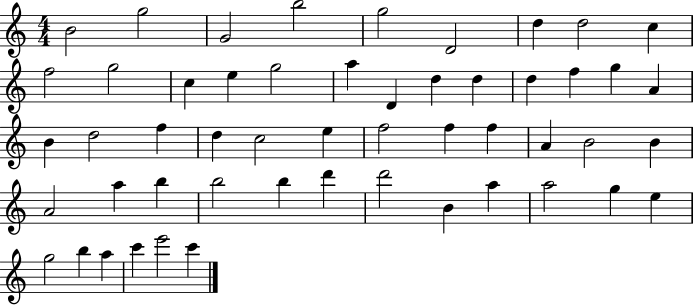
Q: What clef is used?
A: treble